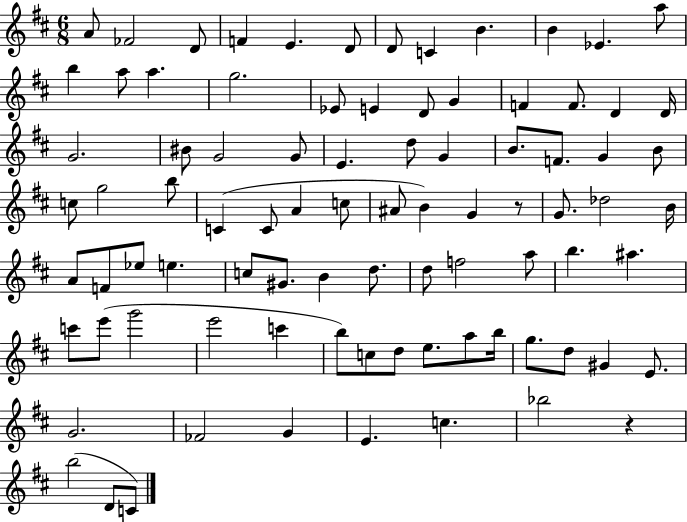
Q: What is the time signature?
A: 6/8